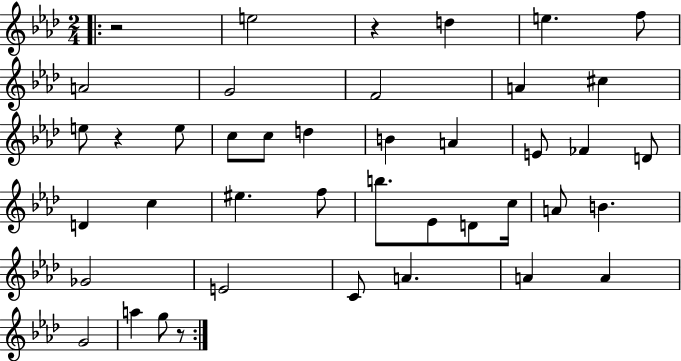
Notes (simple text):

R/h E5/h R/q D5/q E5/q. F5/e A4/h G4/h F4/h A4/q C#5/q E5/e R/q E5/e C5/e C5/e D5/q B4/q A4/q E4/e Fb4/q D4/e D4/q C5/q E#5/q. F5/e B5/e. Eb4/e D4/e C5/s A4/e B4/q. Gb4/h E4/h C4/e A4/q. A4/q A4/q G4/h A5/q G5/e R/e